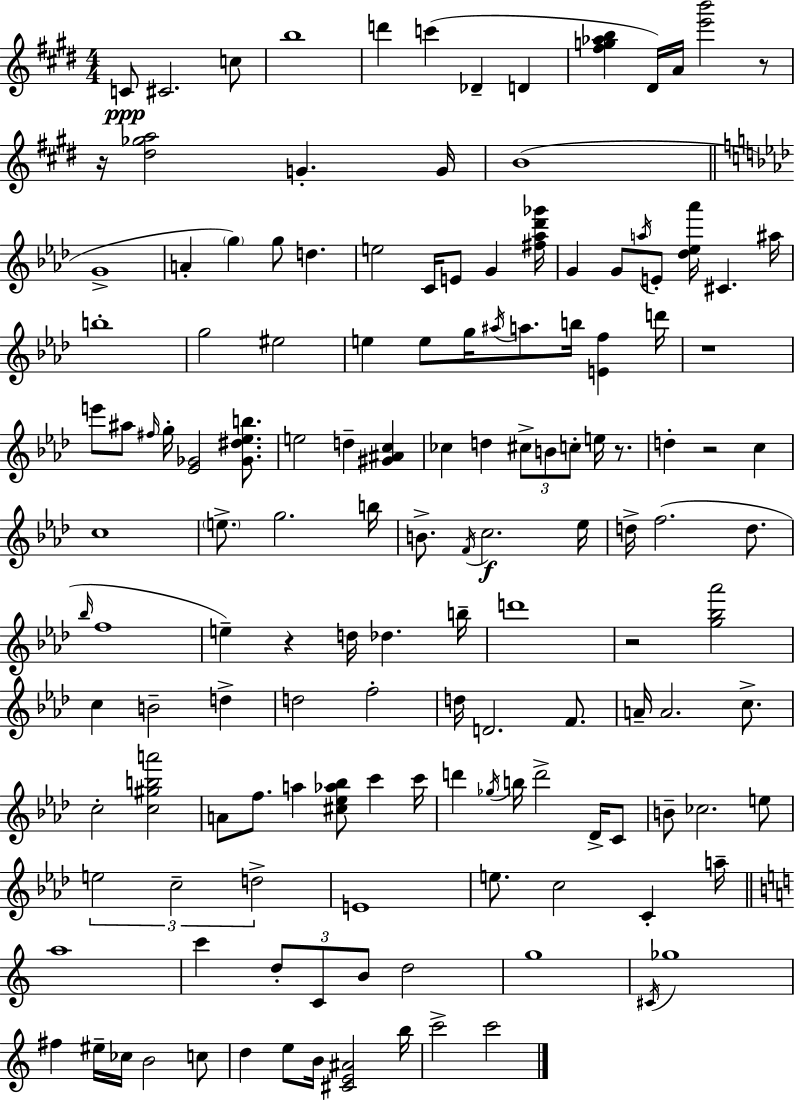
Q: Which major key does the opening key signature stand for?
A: E major